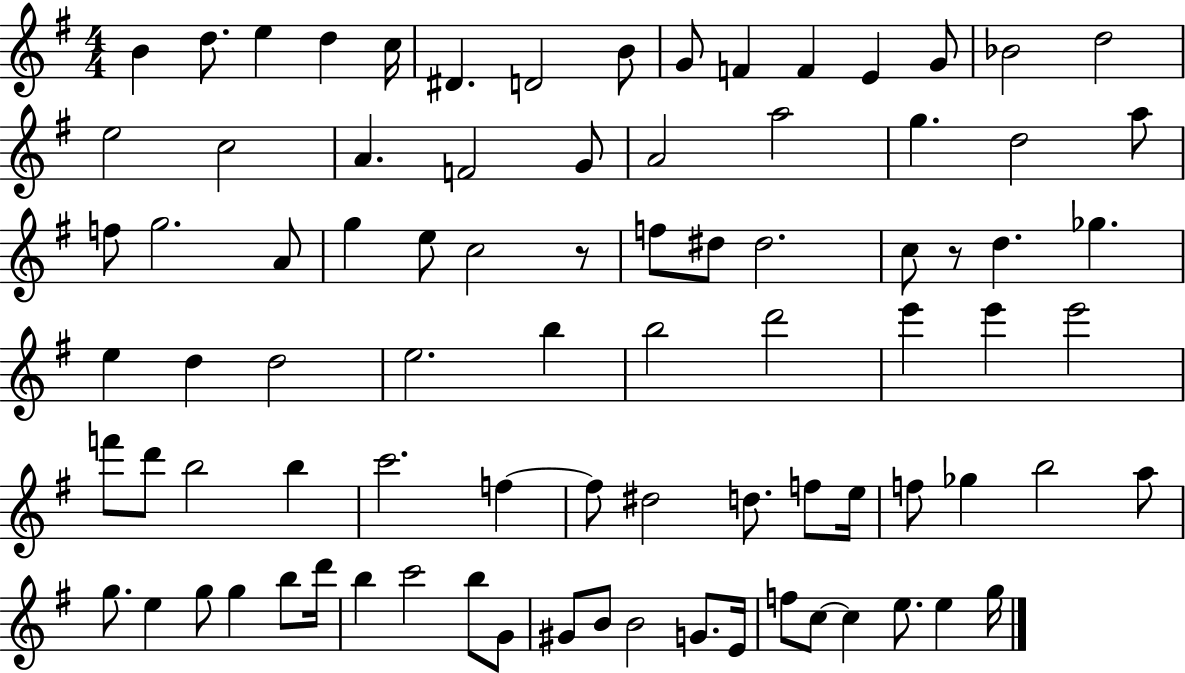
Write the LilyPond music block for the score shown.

{
  \clef treble
  \numericTimeSignature
  \time 4/4
  \key g \major
  b'4 d''8. e''4 d''4 c''16 | dis'4. d'2 b'8 | g'8 f'4 f'4 e'4 g'8 | bes'2 d''2 | \break e''2 c''2 | a'4. f'2 g'8 | a'2 a''2 | g''4. d''2 a''8 | \break f''8 g''2. a'8 | g''4 e''8 c''2 r8 | f''8 dis''8 dis''2. | c''8 r8 d''4. ges''4. | \break e''4 d''4 d''2 | e''2. b''4 | b''2 d'''2 | e'''4 e'''4 e'''2 | \break f'''8 d'''8 b''2 b''4 | c'''2. f''4~ | f''8 dis''2 d''8. f''8 e''16 | f''8 ges''4 b''2 a''8 | \break g''8. e''4 g''8 g''4 b''8 d'''16 | b''4 c'''2 b''8 g'8 | gis'8 b'8 b'2 g'8. e'16 | f''8 c''8~ c''4 e''8. e''4 g''16 | \break \bar "|."
}